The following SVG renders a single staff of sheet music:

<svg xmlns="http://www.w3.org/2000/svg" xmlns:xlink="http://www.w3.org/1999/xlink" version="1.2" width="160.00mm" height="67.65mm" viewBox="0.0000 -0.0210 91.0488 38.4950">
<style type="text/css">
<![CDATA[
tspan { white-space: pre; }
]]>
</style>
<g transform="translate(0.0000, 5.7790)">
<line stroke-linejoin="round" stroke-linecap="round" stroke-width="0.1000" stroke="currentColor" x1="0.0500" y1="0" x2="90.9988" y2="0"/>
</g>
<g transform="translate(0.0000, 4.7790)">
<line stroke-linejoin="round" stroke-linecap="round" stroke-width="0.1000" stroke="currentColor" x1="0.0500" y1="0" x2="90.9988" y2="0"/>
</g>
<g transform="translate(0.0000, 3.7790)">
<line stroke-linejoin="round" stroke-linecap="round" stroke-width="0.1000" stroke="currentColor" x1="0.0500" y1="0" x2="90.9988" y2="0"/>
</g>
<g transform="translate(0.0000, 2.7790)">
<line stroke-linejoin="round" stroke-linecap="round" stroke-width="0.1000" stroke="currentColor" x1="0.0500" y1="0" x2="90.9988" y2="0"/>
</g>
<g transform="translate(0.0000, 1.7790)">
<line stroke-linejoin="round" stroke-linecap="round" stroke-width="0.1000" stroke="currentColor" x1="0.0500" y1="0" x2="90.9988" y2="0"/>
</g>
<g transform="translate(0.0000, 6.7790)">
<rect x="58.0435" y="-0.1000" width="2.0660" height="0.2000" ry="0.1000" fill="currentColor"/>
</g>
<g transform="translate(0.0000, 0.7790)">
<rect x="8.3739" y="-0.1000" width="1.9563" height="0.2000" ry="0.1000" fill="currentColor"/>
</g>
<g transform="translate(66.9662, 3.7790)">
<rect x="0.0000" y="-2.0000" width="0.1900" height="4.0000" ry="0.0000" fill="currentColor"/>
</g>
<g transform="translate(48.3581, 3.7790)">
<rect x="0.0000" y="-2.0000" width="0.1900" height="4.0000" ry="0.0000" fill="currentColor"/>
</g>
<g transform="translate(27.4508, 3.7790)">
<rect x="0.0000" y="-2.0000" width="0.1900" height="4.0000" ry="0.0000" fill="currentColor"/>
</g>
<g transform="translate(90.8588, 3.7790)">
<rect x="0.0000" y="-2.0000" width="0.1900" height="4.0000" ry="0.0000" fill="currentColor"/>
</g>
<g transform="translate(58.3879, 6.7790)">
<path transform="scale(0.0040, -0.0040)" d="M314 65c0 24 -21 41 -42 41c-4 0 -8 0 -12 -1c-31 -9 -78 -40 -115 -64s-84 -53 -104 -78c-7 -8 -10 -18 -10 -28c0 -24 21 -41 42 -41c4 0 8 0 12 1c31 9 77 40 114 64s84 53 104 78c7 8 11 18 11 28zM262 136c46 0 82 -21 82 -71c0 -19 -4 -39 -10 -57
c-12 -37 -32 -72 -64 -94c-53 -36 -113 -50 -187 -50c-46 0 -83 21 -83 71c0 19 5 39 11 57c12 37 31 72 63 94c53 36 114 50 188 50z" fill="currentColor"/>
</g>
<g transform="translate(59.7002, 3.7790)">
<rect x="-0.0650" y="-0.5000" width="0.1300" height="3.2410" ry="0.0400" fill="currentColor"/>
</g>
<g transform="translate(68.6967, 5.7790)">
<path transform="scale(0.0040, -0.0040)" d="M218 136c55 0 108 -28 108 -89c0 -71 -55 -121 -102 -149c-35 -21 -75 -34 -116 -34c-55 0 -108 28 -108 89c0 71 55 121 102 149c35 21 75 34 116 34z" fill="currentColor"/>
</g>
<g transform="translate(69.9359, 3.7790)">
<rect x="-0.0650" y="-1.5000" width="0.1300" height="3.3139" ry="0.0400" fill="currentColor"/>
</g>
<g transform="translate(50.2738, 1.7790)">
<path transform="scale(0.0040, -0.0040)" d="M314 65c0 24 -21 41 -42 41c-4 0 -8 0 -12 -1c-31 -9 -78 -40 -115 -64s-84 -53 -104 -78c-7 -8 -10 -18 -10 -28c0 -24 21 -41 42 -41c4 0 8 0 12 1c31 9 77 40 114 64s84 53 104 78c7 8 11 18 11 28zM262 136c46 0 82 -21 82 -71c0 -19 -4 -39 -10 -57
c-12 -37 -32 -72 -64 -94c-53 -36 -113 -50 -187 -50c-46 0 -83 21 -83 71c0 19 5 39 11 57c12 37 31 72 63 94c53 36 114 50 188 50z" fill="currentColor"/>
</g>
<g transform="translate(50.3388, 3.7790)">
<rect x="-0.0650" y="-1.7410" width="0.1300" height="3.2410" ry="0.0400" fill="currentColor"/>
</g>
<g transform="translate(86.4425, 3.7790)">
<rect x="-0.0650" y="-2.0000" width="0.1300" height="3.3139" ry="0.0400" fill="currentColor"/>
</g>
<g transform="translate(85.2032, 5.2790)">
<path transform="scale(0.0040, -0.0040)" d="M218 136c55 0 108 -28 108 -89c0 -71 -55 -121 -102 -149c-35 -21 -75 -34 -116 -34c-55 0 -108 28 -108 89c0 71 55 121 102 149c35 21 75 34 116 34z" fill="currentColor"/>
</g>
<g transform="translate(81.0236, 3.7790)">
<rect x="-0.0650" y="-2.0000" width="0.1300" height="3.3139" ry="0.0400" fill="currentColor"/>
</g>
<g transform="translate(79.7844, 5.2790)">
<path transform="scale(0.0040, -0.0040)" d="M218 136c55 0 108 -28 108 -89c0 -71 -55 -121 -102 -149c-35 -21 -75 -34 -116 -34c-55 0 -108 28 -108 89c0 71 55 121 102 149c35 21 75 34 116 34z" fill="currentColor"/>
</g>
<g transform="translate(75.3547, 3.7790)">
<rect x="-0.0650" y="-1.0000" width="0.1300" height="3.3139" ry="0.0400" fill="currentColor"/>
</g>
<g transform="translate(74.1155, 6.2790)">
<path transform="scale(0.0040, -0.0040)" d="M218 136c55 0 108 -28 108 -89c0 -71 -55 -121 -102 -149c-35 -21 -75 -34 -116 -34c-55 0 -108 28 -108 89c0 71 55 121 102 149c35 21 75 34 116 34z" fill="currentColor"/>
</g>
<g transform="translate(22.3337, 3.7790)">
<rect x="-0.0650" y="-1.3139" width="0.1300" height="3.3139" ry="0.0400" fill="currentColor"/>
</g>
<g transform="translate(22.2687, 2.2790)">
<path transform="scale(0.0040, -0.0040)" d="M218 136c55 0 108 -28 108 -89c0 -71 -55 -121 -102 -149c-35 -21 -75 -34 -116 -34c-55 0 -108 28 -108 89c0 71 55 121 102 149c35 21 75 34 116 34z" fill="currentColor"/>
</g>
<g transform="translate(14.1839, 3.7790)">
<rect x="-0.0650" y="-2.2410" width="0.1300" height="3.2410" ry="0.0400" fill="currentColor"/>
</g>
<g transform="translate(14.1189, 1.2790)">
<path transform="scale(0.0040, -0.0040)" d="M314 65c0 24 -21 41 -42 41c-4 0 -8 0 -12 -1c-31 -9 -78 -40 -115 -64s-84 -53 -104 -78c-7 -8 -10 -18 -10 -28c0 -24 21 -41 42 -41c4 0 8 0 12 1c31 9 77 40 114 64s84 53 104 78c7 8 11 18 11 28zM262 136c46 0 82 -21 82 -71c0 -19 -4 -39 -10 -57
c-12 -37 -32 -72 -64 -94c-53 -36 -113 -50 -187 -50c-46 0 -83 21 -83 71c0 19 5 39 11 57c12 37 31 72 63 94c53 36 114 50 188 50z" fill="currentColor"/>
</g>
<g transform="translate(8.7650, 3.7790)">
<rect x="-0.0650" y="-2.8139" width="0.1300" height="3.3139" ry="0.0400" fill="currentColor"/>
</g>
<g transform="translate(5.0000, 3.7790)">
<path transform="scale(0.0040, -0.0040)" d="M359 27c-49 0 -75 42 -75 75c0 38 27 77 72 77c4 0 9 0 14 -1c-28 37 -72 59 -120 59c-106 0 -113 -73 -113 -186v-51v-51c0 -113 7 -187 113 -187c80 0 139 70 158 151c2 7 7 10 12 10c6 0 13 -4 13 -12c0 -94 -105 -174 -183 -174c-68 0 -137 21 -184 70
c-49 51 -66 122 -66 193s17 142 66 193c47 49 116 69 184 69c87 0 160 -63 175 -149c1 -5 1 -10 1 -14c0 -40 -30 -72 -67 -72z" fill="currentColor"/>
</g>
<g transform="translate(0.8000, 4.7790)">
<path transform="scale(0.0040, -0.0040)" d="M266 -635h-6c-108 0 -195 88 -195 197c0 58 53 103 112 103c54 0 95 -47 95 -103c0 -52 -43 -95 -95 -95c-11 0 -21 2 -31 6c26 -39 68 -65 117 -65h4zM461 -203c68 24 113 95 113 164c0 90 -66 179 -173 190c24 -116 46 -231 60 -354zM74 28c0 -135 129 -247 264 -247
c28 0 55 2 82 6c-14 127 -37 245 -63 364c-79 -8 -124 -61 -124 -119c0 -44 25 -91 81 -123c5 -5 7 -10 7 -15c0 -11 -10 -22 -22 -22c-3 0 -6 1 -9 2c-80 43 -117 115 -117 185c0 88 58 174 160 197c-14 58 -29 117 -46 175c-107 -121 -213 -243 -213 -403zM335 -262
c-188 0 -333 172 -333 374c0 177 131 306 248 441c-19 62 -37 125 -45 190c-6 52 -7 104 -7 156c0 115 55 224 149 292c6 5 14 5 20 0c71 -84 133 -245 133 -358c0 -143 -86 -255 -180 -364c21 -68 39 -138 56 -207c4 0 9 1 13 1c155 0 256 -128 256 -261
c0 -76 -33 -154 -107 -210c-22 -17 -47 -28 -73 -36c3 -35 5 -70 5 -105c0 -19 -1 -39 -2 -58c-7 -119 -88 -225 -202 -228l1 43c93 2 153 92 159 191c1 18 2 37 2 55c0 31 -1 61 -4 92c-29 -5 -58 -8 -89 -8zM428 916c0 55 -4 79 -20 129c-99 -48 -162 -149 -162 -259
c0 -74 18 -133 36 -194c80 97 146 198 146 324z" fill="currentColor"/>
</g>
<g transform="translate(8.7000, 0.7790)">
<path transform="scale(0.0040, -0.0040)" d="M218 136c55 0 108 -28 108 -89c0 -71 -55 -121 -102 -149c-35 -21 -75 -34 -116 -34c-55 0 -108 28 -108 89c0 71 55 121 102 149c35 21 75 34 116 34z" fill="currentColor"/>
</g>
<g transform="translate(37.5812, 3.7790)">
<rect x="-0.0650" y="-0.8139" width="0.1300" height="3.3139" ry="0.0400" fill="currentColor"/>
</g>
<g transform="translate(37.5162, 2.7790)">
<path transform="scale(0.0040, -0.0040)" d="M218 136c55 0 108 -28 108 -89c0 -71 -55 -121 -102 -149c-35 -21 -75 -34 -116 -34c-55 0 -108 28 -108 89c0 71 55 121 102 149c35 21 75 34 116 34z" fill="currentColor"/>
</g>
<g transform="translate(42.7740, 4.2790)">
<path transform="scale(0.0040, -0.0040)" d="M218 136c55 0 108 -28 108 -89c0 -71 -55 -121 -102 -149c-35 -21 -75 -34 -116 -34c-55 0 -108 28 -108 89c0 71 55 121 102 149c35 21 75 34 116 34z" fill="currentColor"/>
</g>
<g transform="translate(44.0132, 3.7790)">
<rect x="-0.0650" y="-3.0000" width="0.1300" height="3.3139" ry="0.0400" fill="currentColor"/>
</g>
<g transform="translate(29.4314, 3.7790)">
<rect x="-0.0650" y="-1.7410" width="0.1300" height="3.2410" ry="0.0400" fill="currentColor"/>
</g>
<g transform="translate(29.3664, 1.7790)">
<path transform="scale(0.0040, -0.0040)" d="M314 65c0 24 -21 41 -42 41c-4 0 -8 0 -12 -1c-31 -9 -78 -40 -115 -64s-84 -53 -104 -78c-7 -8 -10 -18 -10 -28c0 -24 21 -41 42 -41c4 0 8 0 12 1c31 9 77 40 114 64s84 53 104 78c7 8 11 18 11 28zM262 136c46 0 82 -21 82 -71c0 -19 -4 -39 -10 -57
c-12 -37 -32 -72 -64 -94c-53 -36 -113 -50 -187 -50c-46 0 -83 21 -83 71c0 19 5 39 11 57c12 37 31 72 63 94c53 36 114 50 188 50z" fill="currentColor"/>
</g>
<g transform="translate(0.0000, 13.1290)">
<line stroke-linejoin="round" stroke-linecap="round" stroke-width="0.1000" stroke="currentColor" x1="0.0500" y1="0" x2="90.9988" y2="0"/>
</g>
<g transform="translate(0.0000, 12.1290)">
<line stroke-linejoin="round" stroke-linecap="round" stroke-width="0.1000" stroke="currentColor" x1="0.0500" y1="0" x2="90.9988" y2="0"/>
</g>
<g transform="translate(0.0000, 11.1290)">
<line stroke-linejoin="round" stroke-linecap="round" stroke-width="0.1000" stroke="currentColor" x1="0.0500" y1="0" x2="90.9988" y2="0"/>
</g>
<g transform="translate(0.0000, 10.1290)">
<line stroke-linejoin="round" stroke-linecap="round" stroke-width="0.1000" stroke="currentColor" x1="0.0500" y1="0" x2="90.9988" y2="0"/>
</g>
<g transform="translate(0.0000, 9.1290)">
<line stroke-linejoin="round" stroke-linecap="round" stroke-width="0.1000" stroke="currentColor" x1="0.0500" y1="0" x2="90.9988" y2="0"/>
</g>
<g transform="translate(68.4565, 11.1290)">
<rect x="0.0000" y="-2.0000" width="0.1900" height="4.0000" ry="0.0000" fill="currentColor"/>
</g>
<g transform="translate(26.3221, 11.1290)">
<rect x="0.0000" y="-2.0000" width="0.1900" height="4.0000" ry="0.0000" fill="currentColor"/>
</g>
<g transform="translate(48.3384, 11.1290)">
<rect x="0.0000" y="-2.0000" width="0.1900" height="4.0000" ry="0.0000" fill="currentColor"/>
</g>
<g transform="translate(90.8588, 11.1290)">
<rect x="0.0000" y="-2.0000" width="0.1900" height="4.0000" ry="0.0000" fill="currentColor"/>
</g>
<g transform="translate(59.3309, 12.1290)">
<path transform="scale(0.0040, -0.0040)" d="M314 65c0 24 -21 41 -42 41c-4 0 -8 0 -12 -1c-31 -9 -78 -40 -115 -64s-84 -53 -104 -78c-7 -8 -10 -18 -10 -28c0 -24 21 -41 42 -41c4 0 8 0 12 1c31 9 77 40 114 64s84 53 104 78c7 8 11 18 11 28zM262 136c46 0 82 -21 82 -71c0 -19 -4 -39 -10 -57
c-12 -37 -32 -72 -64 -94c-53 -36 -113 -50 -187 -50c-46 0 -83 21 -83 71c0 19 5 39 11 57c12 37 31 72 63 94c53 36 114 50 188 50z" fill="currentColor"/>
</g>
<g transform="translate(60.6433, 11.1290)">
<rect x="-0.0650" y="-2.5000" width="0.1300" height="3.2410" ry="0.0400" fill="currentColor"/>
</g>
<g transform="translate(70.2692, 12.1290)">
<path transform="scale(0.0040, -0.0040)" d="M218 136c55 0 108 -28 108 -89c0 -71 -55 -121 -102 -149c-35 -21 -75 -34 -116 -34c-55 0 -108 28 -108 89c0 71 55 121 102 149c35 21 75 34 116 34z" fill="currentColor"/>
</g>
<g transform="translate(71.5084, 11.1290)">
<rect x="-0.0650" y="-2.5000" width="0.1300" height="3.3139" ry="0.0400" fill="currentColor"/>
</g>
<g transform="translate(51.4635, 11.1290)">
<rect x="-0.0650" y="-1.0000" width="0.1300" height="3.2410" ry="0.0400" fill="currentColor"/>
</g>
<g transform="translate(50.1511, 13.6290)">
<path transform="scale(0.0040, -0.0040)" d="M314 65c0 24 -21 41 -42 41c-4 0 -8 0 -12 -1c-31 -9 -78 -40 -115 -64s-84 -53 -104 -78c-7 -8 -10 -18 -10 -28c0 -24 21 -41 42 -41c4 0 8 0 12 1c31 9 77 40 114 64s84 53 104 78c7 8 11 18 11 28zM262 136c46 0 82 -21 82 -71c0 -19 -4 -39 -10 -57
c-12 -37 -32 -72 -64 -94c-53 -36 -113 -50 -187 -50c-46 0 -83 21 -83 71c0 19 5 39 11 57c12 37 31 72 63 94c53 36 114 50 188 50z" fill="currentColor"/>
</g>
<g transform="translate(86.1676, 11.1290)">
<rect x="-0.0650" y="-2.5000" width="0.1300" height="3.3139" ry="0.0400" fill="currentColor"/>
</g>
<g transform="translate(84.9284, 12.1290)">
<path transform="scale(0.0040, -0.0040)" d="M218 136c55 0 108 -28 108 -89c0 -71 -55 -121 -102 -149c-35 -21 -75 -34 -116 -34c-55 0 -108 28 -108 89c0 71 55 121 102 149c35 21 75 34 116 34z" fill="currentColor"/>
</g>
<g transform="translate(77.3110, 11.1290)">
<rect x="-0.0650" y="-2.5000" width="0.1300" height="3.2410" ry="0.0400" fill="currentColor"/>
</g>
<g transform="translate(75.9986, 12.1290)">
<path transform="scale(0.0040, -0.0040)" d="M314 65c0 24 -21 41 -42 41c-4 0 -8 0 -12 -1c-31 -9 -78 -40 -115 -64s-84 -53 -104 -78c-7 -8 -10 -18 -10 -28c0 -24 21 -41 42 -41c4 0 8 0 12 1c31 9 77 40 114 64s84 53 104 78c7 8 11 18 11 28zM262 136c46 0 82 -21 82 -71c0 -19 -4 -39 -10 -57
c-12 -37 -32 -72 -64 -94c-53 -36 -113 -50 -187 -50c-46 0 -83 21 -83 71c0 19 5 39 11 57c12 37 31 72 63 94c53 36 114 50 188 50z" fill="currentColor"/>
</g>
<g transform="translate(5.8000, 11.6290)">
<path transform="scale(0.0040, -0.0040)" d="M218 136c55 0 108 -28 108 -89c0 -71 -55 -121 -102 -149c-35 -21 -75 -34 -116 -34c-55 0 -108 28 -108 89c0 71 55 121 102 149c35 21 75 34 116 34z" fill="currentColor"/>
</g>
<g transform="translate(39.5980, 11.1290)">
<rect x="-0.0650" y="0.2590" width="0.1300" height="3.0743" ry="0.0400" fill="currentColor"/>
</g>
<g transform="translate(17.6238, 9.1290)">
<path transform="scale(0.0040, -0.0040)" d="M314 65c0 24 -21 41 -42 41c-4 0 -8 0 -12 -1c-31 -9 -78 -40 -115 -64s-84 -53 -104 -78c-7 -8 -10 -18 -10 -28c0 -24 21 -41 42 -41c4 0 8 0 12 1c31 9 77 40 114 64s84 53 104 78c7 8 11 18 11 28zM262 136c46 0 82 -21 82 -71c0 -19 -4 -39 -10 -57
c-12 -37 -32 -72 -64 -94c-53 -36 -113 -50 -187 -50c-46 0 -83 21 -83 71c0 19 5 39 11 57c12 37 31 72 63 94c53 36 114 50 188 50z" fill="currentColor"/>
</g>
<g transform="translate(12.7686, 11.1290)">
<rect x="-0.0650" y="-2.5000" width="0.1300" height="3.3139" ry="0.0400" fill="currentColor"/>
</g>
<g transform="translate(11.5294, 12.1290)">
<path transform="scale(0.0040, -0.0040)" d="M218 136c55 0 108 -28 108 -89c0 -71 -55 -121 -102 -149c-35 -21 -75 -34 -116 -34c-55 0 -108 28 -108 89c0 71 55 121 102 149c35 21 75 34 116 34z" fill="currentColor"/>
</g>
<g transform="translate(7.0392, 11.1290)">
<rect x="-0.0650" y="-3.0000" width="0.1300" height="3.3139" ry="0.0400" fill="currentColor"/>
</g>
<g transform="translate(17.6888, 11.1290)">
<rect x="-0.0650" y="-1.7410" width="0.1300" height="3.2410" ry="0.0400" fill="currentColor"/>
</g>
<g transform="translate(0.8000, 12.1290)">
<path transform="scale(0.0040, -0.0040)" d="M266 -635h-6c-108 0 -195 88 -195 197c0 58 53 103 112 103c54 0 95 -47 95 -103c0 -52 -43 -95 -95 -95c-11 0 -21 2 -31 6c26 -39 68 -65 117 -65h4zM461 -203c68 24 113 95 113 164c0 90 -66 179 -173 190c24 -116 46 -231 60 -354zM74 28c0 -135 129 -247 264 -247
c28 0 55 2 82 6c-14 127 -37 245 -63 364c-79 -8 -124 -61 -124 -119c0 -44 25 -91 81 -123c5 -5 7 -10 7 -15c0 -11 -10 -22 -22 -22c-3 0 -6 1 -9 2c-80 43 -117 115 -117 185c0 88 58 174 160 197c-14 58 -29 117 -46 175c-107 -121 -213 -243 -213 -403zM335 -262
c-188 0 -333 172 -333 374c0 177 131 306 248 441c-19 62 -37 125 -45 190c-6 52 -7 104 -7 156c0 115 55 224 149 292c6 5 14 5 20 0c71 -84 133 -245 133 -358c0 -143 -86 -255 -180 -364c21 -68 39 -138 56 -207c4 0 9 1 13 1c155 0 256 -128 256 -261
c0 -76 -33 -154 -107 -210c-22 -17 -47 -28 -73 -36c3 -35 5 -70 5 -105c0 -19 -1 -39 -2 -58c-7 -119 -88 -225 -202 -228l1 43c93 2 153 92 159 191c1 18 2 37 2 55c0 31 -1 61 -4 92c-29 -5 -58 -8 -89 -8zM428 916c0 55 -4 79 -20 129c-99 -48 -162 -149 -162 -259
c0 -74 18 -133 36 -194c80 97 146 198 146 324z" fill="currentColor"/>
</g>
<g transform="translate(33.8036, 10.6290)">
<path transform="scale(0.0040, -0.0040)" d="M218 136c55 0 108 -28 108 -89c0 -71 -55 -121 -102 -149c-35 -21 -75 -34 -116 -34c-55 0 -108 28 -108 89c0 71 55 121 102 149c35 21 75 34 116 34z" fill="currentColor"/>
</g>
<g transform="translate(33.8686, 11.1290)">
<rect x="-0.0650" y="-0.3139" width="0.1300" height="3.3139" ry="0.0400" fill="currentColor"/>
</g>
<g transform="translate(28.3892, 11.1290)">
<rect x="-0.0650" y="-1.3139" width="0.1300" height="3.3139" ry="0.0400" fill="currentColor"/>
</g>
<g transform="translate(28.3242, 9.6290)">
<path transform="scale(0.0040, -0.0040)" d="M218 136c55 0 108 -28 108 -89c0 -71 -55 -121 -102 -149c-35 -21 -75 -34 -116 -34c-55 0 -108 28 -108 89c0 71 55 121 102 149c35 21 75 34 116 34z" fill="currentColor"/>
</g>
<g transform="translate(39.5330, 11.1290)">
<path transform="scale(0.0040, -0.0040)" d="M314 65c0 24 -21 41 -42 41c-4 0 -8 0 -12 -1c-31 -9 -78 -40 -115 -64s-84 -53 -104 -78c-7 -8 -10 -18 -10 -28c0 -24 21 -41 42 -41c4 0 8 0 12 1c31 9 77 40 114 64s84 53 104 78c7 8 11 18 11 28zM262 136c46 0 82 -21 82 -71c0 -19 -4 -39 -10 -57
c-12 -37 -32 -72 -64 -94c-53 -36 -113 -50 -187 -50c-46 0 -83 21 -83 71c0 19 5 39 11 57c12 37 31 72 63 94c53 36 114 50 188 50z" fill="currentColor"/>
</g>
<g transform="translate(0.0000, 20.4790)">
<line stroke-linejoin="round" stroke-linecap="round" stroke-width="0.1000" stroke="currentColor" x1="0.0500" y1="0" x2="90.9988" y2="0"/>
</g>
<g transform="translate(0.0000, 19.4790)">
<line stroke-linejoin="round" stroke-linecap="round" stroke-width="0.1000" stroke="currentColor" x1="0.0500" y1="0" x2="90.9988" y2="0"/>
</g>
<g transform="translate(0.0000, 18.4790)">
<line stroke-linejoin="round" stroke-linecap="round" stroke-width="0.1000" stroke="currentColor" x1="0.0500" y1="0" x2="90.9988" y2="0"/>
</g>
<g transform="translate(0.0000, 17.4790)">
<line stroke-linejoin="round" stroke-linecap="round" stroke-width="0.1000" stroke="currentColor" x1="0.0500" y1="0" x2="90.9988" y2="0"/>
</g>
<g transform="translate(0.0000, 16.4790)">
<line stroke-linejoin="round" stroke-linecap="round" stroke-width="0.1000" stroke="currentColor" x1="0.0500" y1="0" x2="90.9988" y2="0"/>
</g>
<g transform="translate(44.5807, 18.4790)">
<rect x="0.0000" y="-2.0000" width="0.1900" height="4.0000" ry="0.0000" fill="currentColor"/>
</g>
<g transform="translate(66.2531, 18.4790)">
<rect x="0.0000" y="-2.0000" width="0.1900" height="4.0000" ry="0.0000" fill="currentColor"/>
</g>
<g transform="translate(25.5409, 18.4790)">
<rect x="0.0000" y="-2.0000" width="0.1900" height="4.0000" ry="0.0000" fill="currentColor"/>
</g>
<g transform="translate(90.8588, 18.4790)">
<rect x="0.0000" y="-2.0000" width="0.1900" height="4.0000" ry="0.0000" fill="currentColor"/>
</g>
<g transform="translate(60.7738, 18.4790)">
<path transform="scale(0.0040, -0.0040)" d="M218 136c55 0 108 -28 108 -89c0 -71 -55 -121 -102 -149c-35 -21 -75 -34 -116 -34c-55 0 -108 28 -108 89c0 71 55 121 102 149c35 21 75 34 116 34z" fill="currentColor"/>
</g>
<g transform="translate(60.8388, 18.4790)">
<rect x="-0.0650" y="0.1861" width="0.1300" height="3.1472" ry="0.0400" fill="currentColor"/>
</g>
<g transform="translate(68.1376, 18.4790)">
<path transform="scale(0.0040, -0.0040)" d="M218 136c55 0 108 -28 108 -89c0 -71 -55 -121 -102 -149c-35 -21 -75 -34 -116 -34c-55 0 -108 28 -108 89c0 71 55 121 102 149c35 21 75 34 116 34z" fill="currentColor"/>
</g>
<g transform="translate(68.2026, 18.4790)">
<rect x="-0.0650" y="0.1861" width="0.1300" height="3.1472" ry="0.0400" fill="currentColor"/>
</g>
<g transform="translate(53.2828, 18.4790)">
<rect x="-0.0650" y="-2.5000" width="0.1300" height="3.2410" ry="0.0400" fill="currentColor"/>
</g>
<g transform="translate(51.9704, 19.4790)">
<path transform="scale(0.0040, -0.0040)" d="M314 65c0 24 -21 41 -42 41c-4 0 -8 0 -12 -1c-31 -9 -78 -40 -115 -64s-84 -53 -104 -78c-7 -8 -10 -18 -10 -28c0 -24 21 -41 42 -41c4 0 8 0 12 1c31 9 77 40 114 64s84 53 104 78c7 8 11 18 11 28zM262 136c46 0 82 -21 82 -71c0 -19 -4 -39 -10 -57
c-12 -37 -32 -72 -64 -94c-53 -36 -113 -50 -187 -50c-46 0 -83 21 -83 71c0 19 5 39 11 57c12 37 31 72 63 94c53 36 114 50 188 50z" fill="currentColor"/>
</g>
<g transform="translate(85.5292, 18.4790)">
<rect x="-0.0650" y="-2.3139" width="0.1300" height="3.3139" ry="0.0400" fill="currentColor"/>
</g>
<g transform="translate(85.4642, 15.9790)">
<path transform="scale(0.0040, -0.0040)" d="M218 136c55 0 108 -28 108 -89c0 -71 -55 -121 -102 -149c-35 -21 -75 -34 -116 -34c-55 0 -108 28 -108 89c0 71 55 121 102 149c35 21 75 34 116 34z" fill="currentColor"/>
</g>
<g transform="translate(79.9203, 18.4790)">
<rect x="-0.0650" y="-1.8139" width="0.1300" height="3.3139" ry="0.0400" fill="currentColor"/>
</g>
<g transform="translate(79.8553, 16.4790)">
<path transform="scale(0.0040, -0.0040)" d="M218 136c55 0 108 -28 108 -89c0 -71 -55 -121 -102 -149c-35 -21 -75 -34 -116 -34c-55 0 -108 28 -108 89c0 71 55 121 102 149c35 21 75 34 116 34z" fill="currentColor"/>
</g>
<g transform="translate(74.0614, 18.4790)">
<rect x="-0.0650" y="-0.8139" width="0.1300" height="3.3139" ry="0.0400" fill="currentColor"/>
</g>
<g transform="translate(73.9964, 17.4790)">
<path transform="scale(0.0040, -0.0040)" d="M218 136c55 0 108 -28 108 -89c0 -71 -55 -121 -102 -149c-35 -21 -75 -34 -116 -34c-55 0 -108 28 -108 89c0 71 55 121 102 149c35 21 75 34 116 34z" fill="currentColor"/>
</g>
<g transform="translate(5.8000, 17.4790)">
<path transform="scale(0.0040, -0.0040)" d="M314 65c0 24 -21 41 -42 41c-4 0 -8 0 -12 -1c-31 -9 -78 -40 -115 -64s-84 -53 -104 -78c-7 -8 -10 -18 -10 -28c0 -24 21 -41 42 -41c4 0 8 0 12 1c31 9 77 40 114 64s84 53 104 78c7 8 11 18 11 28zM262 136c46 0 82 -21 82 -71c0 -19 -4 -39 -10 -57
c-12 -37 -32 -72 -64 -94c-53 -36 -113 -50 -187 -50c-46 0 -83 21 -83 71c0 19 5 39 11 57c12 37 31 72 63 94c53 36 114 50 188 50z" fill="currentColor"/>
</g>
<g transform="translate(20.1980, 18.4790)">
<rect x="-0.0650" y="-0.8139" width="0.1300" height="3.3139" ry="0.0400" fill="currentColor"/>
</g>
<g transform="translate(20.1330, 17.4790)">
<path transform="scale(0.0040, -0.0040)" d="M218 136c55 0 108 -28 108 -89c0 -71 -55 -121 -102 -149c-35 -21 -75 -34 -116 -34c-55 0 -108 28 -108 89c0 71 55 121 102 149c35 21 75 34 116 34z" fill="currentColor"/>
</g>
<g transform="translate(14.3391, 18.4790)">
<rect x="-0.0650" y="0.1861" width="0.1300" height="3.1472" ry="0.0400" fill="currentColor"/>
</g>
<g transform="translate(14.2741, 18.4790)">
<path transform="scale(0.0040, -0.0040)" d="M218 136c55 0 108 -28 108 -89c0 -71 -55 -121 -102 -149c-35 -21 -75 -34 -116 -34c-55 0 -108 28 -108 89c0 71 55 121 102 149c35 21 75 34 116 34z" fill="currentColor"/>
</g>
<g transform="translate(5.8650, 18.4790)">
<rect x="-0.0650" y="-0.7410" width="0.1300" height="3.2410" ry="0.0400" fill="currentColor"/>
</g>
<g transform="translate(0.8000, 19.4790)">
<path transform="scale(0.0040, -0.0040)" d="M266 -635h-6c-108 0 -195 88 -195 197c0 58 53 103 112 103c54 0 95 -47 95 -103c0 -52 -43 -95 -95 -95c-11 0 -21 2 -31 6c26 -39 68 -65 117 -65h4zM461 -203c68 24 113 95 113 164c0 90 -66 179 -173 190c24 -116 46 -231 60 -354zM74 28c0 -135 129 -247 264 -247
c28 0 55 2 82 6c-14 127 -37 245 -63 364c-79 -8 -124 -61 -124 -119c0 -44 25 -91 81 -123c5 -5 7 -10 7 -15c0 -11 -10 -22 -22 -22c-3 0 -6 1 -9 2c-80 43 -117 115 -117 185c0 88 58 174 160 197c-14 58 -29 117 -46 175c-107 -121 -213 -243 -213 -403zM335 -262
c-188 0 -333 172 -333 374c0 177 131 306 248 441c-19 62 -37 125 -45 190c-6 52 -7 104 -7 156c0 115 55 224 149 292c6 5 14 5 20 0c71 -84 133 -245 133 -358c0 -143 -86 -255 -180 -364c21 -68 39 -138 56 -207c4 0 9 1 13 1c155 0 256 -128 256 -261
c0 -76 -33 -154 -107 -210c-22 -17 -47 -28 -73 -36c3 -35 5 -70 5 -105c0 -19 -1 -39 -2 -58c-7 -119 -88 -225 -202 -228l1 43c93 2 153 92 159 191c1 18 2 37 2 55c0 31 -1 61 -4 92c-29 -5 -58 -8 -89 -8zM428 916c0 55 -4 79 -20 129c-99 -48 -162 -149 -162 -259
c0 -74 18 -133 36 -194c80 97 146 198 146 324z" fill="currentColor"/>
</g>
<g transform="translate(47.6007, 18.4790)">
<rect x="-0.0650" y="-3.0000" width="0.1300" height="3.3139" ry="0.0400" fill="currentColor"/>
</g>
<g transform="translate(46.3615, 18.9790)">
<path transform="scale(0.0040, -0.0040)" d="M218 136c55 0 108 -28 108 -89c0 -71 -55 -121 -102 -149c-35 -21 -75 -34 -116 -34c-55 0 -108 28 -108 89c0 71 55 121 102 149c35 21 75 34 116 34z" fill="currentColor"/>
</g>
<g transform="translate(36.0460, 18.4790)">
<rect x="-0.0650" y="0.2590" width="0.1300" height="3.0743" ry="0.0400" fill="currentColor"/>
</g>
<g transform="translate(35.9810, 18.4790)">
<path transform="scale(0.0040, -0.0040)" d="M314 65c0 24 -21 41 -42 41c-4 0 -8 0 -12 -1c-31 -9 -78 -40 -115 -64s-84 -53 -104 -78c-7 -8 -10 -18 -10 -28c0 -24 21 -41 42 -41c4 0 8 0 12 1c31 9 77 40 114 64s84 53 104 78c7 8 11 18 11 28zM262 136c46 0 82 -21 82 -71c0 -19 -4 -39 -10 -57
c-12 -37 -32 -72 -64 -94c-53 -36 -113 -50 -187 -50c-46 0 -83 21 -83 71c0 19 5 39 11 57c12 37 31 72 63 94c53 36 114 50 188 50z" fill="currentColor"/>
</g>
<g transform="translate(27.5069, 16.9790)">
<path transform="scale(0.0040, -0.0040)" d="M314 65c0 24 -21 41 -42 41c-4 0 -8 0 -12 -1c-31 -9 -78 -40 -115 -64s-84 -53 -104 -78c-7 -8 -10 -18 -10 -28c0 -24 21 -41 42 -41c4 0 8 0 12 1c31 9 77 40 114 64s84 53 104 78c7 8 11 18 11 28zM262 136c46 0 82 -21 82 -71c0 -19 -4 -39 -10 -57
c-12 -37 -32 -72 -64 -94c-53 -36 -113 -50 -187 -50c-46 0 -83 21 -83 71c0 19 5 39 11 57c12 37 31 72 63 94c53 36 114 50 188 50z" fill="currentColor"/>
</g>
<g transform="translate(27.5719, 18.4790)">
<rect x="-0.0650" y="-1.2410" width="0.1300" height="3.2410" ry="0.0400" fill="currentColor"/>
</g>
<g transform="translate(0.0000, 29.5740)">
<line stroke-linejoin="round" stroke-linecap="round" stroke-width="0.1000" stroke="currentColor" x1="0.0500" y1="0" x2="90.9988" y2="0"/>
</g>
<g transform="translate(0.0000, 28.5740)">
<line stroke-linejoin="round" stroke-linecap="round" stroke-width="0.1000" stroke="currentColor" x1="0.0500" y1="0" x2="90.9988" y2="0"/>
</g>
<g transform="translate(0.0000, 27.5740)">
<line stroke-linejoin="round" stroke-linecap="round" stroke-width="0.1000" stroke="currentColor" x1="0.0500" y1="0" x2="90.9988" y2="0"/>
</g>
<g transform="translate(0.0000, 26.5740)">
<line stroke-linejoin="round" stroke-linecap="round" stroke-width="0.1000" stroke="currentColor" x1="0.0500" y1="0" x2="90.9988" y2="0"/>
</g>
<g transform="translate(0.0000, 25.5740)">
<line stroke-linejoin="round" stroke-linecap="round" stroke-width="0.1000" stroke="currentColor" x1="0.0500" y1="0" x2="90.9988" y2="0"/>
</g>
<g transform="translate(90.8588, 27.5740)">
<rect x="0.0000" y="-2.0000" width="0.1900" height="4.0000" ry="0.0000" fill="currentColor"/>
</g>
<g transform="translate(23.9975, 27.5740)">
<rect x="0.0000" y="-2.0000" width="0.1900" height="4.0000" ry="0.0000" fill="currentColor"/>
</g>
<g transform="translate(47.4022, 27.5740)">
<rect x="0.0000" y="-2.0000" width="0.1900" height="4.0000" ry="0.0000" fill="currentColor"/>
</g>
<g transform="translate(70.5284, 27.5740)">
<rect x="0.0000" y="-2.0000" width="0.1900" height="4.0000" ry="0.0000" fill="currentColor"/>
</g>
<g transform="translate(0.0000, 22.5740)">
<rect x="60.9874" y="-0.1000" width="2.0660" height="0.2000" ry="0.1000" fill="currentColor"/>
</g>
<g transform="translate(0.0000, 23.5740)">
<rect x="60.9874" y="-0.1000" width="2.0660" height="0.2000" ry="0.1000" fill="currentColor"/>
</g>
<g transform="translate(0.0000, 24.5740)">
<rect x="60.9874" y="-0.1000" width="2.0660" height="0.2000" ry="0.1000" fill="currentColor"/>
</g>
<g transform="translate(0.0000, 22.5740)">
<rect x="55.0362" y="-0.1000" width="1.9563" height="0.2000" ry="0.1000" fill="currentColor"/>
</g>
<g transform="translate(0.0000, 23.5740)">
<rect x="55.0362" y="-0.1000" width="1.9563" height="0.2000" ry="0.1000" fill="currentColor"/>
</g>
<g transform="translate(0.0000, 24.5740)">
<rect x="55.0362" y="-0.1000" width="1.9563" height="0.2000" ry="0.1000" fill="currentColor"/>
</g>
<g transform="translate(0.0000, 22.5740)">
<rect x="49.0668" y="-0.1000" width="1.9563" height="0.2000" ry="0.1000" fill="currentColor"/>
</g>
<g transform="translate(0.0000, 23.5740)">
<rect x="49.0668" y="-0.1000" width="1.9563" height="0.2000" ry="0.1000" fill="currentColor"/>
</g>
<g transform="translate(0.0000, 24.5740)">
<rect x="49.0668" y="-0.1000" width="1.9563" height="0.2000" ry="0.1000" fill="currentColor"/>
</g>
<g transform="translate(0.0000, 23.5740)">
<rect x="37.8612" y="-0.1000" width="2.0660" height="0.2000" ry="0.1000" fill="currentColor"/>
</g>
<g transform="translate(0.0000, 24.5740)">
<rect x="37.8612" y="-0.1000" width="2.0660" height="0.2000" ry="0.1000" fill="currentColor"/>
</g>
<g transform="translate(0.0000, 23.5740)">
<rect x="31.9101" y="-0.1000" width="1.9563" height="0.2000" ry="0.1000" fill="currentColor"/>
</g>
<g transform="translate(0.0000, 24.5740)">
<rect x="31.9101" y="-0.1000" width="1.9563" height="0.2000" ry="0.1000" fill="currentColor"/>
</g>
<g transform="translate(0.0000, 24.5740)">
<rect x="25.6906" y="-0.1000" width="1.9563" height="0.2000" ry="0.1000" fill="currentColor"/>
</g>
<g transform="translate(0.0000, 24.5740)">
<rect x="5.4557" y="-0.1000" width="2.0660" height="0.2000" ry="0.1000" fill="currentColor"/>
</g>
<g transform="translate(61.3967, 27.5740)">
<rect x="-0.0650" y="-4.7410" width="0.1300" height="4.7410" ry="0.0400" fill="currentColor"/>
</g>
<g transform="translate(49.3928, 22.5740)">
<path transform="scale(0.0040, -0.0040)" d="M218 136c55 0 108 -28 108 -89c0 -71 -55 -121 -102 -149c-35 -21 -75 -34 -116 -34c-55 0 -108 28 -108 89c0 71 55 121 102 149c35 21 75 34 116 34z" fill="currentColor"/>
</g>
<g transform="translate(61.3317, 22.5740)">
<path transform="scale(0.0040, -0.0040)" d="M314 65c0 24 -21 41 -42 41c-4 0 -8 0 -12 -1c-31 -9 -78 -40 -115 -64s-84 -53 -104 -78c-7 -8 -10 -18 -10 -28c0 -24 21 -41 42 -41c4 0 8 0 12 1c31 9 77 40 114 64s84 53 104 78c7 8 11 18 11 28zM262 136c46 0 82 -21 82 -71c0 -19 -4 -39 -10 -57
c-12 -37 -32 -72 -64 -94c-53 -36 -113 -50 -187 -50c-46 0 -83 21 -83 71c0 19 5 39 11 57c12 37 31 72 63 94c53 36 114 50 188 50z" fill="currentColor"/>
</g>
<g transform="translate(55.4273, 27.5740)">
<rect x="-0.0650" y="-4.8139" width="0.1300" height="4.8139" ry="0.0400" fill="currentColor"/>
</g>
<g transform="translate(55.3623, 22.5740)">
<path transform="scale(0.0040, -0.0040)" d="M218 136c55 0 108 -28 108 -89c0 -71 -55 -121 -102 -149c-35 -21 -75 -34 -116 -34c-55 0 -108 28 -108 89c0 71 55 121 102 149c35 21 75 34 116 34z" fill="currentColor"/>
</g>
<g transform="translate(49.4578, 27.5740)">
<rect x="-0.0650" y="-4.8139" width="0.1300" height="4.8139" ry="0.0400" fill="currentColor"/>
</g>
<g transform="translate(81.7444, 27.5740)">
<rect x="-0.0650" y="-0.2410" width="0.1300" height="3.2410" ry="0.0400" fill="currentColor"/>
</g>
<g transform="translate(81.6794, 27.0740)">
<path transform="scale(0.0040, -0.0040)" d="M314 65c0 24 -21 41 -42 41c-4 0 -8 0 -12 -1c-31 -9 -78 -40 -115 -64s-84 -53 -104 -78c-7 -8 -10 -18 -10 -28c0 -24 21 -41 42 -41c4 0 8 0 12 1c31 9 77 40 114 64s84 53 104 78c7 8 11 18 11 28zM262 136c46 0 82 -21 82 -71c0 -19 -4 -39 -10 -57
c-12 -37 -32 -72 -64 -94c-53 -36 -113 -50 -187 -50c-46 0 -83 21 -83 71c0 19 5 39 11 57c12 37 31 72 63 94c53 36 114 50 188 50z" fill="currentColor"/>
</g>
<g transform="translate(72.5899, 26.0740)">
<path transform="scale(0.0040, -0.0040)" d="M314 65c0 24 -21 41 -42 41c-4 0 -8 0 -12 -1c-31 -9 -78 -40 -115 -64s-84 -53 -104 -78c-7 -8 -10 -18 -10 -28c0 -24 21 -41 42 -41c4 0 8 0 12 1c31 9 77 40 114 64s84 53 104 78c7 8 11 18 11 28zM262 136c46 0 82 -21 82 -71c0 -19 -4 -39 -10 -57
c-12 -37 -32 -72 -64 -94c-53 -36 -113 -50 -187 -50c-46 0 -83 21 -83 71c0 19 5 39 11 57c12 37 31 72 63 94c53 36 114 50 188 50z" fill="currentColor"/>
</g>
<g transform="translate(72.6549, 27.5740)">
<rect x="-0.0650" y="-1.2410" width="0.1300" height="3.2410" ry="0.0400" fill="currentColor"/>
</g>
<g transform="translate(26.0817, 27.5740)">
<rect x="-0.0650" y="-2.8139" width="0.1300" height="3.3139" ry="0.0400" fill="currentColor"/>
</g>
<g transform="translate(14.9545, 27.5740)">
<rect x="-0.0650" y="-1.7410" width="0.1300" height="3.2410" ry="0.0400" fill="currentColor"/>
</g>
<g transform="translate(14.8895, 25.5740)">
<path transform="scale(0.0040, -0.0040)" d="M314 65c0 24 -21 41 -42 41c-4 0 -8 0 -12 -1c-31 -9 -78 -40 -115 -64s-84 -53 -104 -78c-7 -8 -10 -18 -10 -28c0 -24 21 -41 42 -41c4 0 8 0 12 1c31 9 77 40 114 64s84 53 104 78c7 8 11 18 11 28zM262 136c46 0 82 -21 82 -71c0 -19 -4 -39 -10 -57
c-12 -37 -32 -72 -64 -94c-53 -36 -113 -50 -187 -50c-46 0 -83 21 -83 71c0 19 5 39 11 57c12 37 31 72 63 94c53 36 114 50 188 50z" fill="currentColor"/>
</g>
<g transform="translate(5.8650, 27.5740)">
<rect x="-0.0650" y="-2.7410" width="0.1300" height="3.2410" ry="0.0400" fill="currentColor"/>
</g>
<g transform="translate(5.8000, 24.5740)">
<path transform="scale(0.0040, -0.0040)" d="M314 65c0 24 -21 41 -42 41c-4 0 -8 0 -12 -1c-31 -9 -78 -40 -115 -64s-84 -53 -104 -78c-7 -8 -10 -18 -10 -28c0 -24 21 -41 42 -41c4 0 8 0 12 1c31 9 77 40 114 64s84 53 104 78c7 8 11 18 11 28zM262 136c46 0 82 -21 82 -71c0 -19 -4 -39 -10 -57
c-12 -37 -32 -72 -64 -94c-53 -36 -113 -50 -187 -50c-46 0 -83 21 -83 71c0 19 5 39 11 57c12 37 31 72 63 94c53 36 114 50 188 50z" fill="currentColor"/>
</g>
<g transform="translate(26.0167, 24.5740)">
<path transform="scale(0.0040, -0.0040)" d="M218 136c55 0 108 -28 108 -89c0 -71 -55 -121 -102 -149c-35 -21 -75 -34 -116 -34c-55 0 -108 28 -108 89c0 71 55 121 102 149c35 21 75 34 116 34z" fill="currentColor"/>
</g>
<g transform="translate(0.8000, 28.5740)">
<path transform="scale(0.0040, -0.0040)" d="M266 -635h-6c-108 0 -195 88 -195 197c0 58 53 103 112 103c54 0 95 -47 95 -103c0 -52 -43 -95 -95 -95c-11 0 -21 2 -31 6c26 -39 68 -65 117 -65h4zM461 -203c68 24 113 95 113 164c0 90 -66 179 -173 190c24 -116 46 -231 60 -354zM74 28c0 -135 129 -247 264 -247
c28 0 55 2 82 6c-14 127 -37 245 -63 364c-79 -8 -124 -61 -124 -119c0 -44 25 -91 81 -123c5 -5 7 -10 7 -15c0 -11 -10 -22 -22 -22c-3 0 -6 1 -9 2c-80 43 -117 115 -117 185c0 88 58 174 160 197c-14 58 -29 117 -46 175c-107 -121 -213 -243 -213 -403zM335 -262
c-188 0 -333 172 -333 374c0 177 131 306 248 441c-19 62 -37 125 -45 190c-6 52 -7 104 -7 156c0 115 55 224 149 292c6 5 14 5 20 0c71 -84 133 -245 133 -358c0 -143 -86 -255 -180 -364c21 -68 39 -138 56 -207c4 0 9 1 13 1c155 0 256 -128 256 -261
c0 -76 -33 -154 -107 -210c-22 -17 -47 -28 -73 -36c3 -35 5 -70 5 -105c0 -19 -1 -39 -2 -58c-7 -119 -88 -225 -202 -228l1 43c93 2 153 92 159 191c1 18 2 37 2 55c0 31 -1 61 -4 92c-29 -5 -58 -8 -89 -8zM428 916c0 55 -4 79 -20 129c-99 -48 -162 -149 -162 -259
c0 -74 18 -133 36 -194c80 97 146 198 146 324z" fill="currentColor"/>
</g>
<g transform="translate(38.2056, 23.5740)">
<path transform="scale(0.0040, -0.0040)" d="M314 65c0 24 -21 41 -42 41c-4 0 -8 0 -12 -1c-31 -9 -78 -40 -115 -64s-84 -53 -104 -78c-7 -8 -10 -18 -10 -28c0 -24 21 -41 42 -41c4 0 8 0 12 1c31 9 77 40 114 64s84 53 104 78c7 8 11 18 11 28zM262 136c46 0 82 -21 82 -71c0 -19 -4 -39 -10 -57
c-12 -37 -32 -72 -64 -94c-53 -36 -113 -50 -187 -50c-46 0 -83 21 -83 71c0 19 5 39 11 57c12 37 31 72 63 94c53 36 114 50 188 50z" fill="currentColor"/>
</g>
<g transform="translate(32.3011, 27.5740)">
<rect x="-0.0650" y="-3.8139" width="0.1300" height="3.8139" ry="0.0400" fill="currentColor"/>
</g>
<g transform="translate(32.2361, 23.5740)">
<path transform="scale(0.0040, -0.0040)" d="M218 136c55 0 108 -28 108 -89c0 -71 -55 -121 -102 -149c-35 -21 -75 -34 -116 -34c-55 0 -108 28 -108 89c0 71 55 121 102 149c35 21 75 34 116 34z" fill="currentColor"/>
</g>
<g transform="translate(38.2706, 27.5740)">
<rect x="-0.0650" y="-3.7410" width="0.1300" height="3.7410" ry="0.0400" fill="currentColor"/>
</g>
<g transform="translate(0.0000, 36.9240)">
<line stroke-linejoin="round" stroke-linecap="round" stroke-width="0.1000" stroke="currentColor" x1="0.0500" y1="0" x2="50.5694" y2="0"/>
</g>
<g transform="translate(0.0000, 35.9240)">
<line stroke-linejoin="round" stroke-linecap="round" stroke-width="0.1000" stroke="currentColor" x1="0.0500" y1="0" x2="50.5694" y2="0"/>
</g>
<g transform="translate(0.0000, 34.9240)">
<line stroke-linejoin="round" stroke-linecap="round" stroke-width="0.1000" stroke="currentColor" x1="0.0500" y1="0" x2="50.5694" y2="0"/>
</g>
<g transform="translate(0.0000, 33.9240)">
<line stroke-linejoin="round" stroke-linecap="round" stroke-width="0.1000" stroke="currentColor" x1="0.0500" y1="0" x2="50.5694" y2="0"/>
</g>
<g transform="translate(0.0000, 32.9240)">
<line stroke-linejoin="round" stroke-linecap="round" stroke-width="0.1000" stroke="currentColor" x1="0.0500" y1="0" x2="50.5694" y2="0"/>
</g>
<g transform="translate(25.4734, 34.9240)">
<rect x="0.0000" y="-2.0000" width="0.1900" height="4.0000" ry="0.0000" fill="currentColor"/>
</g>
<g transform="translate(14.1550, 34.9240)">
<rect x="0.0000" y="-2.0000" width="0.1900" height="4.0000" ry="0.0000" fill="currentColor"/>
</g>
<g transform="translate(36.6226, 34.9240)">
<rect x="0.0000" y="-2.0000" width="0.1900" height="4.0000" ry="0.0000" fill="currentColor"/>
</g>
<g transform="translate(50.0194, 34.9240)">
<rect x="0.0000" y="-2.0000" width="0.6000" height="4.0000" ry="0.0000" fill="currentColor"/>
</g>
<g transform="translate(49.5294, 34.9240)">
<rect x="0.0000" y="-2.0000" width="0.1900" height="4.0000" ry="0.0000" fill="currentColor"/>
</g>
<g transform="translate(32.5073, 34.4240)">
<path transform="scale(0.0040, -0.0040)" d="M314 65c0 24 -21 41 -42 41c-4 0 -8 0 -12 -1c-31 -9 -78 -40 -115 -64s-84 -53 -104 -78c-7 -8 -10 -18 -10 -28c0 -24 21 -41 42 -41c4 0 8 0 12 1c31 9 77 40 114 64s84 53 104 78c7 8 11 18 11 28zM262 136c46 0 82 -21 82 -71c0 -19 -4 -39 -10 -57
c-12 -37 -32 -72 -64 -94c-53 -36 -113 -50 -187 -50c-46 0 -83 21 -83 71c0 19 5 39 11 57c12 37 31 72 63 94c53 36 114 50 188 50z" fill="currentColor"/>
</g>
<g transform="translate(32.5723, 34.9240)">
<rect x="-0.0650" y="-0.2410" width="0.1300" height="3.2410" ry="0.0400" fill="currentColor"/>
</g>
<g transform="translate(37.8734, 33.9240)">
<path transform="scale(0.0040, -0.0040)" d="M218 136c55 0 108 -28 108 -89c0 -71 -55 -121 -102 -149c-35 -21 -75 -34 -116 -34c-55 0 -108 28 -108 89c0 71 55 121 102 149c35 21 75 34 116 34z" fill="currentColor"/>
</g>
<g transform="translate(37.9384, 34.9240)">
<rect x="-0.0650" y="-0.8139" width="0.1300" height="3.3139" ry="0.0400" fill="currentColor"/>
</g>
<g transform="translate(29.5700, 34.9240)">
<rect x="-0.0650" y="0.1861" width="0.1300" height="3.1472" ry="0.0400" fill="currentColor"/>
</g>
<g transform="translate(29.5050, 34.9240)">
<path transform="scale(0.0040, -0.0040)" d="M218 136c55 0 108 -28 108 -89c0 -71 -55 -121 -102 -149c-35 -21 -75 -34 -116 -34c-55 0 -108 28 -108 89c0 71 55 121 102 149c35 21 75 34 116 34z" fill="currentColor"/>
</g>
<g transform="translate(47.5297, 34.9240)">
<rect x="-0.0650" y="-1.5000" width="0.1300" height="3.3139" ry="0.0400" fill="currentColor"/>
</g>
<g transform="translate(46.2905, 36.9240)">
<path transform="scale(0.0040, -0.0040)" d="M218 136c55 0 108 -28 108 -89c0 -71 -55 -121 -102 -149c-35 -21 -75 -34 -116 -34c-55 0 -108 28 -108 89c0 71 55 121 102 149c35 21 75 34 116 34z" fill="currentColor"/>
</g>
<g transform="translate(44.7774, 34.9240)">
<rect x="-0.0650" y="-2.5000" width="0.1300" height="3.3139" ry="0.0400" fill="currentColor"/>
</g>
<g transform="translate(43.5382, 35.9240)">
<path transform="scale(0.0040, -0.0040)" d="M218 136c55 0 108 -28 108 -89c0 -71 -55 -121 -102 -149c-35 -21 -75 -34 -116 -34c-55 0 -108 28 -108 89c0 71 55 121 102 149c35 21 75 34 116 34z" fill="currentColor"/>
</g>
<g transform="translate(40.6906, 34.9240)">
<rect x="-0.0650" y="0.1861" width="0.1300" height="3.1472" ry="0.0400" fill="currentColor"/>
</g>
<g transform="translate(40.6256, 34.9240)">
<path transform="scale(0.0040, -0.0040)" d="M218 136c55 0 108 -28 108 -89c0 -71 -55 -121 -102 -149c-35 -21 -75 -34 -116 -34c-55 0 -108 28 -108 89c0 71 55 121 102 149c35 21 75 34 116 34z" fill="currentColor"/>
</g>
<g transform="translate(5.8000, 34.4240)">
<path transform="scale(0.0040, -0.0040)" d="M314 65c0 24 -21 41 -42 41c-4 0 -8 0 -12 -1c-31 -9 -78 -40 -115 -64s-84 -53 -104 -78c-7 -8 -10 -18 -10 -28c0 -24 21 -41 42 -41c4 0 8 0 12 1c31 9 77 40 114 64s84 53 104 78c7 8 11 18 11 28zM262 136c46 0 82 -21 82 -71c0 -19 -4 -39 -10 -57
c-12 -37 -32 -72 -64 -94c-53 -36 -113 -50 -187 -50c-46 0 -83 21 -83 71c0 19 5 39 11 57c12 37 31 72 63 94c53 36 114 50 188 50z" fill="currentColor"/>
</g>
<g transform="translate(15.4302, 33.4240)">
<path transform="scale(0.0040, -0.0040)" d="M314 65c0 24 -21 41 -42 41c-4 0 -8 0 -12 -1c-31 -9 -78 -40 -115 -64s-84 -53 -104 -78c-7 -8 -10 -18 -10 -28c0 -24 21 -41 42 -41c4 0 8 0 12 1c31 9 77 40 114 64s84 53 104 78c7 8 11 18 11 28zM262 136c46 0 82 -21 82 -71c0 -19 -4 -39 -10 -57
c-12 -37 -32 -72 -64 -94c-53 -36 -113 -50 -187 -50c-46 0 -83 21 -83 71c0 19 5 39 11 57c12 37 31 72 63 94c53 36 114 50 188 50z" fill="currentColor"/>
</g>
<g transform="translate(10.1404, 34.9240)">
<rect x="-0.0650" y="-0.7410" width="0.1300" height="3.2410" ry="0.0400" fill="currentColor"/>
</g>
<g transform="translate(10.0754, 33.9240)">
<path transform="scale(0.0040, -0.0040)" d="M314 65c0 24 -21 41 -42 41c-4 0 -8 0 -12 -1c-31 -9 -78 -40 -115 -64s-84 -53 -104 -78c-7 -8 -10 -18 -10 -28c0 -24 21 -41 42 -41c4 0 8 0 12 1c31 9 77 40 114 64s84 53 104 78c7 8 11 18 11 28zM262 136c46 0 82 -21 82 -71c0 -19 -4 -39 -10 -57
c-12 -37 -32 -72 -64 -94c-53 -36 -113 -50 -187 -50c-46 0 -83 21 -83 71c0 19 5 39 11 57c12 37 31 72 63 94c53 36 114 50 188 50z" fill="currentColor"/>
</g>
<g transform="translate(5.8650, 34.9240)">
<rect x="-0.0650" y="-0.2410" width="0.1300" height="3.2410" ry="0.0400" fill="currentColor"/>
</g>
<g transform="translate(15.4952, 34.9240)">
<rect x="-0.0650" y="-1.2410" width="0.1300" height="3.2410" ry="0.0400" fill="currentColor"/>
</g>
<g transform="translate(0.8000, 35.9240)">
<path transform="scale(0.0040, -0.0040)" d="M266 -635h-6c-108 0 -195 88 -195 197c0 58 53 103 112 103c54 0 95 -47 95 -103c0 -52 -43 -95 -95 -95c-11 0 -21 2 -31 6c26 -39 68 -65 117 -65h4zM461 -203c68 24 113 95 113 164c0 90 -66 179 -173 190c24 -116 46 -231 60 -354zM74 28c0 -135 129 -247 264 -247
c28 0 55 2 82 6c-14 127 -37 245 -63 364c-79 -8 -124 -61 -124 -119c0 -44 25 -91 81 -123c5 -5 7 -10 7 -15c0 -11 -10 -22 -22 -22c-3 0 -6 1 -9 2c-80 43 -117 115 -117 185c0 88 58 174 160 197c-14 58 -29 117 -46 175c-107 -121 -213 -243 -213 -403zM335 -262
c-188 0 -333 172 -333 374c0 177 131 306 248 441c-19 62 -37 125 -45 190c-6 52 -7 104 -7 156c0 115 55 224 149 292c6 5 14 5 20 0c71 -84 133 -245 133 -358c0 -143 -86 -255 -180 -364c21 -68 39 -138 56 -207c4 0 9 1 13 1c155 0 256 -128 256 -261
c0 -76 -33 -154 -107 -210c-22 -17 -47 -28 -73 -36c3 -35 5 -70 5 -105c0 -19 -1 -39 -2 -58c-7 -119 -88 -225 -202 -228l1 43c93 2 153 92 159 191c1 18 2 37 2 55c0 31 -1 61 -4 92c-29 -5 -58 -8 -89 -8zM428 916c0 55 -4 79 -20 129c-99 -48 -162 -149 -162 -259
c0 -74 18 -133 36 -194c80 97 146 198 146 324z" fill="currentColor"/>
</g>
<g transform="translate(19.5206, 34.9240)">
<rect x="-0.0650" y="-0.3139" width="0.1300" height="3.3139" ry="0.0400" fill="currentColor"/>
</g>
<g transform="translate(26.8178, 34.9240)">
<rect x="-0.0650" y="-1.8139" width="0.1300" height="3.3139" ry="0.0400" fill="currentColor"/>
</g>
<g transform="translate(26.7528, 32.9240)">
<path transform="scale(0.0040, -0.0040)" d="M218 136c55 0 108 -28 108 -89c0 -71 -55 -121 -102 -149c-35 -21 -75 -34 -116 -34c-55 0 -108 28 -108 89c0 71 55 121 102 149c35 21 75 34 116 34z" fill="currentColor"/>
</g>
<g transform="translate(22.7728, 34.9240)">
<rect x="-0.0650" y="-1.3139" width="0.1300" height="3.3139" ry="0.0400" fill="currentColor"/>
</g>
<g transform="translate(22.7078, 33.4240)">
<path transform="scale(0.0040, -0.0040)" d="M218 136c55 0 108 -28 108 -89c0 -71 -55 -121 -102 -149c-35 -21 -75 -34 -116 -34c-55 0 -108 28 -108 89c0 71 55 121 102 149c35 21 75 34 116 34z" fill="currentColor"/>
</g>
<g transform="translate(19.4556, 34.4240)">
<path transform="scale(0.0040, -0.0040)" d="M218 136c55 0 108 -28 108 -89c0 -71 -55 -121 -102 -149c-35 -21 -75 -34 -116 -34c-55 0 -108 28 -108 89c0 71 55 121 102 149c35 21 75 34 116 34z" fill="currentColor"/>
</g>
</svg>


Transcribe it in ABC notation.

X:1
T:
M:C
L:1/8
K:C
a2 g4 e2 | f4 d2 A2 | f4 C4 | E2 D2 F2 F2 |
A2 G2 f4 | e2 c2 B4 | D4 G4 | G2 G4 G2 |
d4 B2 d2 | e4 B4 | A2 G4 B2 | B2 d2 f2 g2 |
a4 f4 | a2 c'2 c'4 | e'2 e'2 e'4 | e4 c4 |
c4 d4 | e4 c2 e2 | f2 B2 c4 | d2 B2 G2 E2 |]